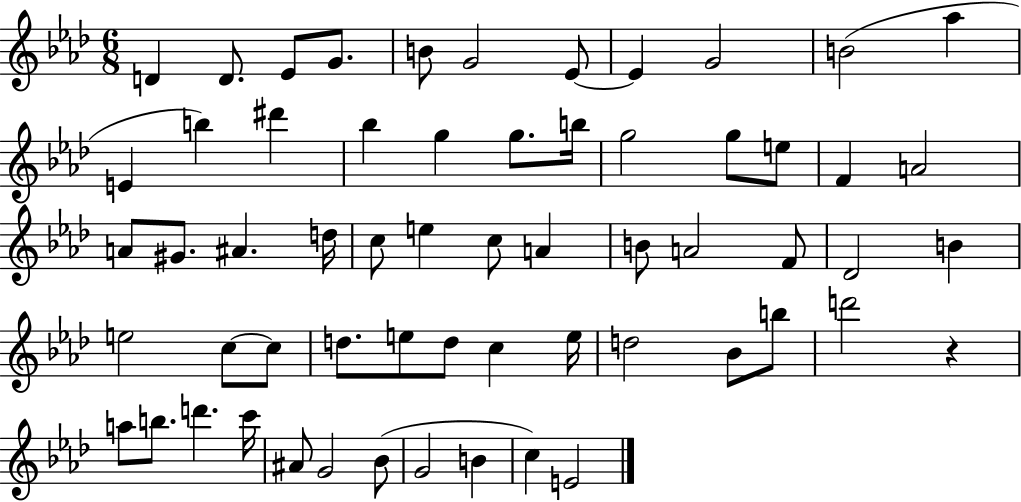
{
  \clef treble
  \numericTimeSignature
  \time 6/8
  \key aes \major
  d'4 d'8. ees'8 g'8. | b'8 g'2 ees'8~ | ees'4 g'2 | b'2( aes''4 | \break e'4 b''4) dis'''4 | bes''4 g''4 g''8. b''16 | g''2 g''8 e''8 | f'4 a'2 | \break a'8 gis'8. ais'4. d''16 | c''8 e''4 c''8 a'4 | b'8 a'2 f'8 | des'2 b'4 | \break e''2 c''8~ c''8 | d''8. e''8 d''8 c''4 e''16 | d''2 bes'8 b''8 | d'''2 r4 | \break a''8 b''8. d'''4. c'''16 | ais'8 g'2 bes'8( | g'2 b'4 | c''4) e'2 | \break \bar "|."
}